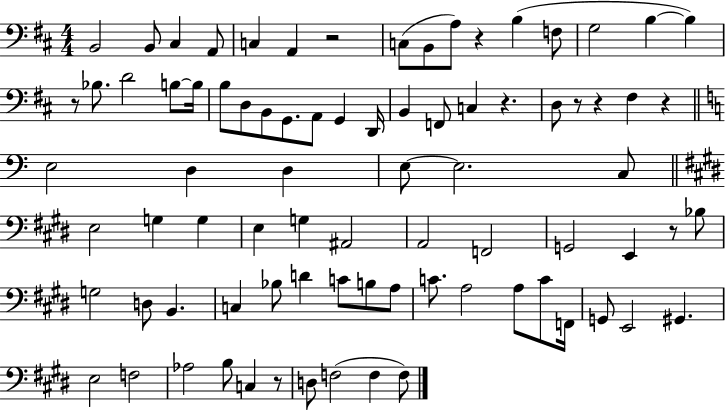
X:1
T:
M:4/4
L:1/8
K:D clef=bass
B,,4 B,, C,2 A,, | =C,2 A,,2 z4 | (=C, B,, A,) z2 (B,2 =F, | G,4 B,2- B,2) |
z _B,3/2 D4 =B,- =B,/2 | B, D, B,, G,,3/2 A,, G,,2 D,,/2 | B,,2 =F,, =C,2 z3 | D, z z2 F,2 z2 ||
K:C clef=bass
E,4 D,2 D,2 | E,- E,6 C, ||
K:E clef=bass
E,4 =G,2 =G,2 | E,2 =G,2 ^A,,4 | A,,4 =F,,4 | =G,,4 E,,2 z _B, |
=G,4 =D, B,,3 | =C,2 _B, =D2 =C =B, A, | =C3/2 A,4 A, =C =F,,/2 | =G,, E,,4 ^G,,3 |
E,4 =F,4 | _A,4 B, =C,2 z | =D, (=F,4 =F,2 =F,) |]